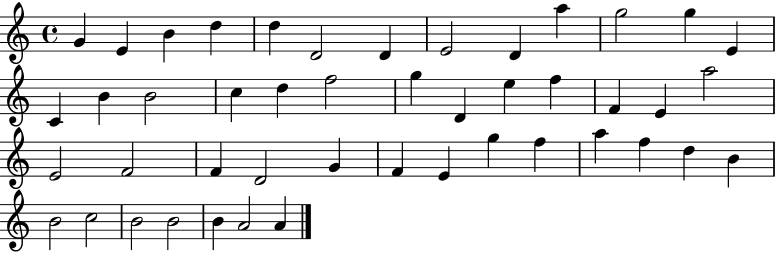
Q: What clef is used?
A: treble